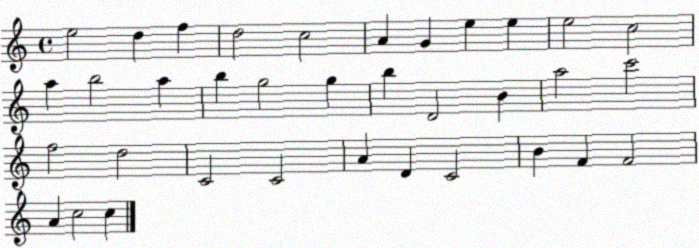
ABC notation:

X:1
T:
M:C
L:1/8
K:C
e4 d2 f2 | d4 c4 | A2 G2 e2 e2 | e4 c4 |
a2 b4 a2 | b2 g4 g2 | b2 D4 B2 | a4 c'4 |
f4 d4 | C4 C4 | A2 D2 C4 | B2 F2 F4 |
A2 c4 c2 |]